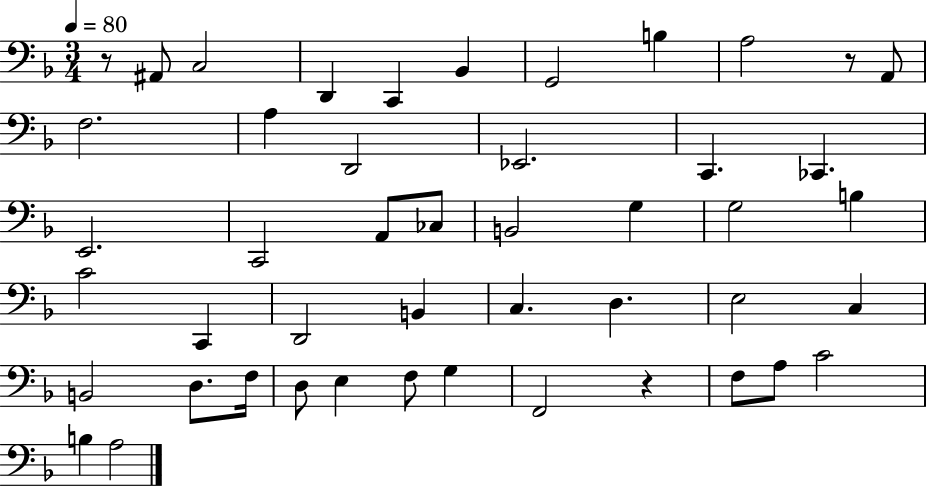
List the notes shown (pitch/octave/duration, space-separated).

R/e A#2/e C3/h D2/q C2/q Bb2/q G2/h B3/q A3/h R/e A2/e F3/h. A3/q D2/h Eb2/h. C2/q. Cb2/q. E2/h. C2/h A2/e Cb3/e B2/h G3/q G3/h B3/q C4/h C2/q D2/h B2/q C3/q. D3/q. E3/h C3/q B2/h D3/e. F3/s D3/e E3/q F3/e G3/q F2/h R/q F3/e A3/e C4/h B3/q A3/h